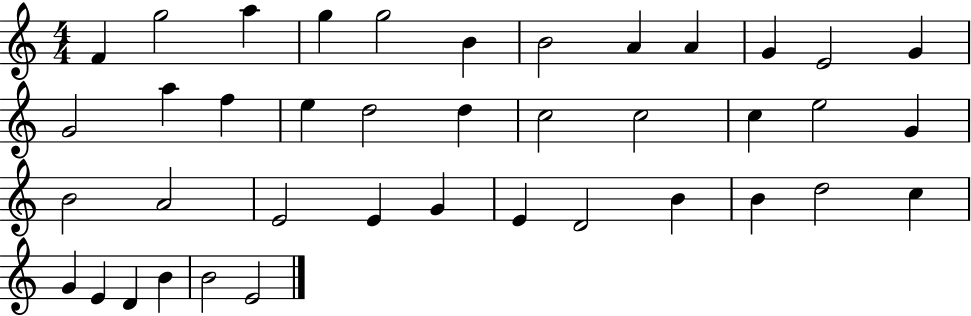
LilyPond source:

{
  \clef treble
  \numericTimeSignature
  \time 4/4
  \key c \major
  f'4 g''2 a''4 | g''4 g''2 b'4 | b'2 a'4 a'4 | g'4 e'2 g'4 | \break g'2 a''4 f''4 | e''4 d''2 d''4 | c''2 c''2 | c''4 e''2 g'4 | \break b'2 a'2 | e'2 e'4 g'4 | e'4 d'2 b'4 | b'4 d''2 c''4 | \break g'4 e'4 d'4 b'4 | b'2 e'2 | \bar "|."
}